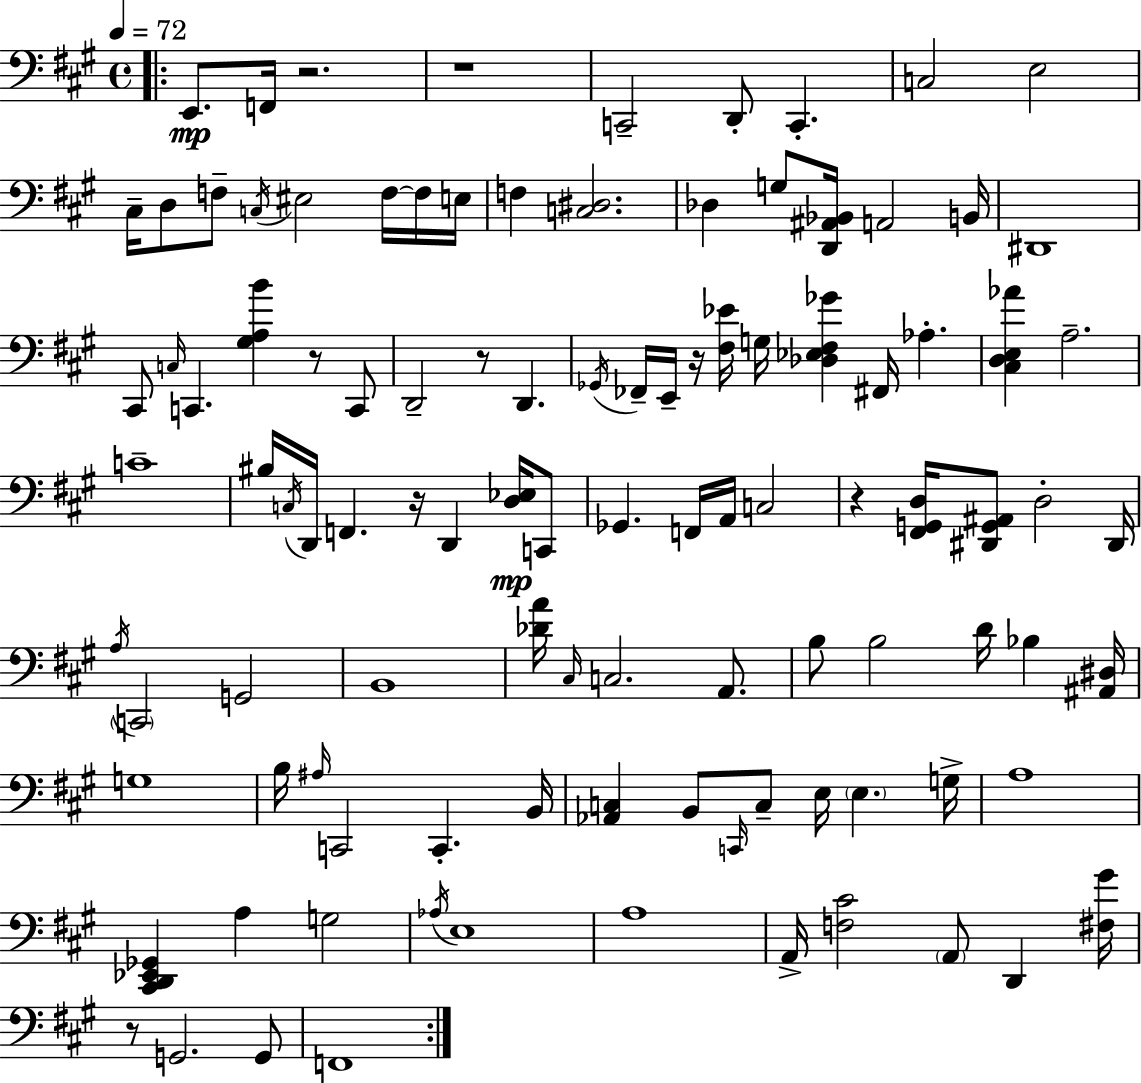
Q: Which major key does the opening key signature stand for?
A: A major